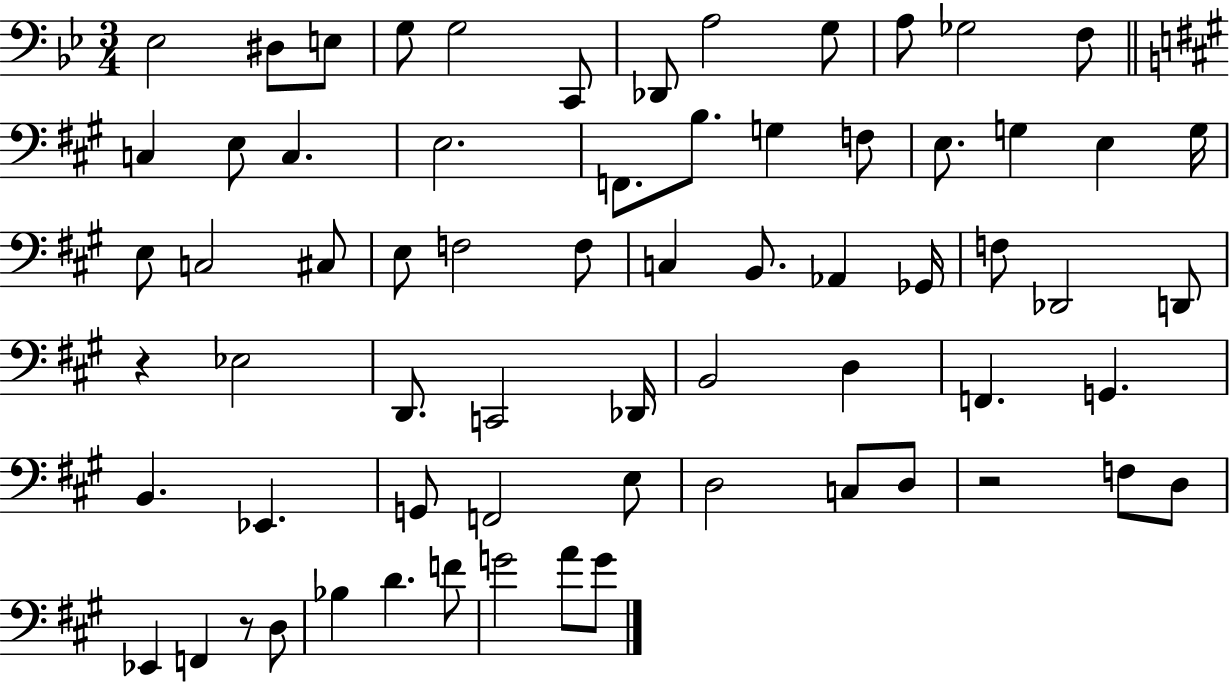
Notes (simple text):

Eb3/h D#3/e E3/e G3/e G3/h C2/e Db2/e A3/h G3/e A3/e Gb3/h F3/e C3/q E3/e C3/q. E3/h. F2/e. B3/e. G3/q F3/e E3/e. G3/q E3/q G3/s E3/e C3/h C#3/e E3/e F3/h F3/e C3/q B2/e. Ab2/q Gb2/s F3/e Db2/h D2/e R/q Eb3/h D2/e. C2/h Db2/s B2/h D3/q F2/q. G2/q. B2/q. Eb2/q. G2/e F2/h E3/e D3/h C3/e D3/e R/h F3/e D3/e Eb2/q F2/q R/e D3/e Bb3/q D4/q. F4/e G4/h A4/e G4/e